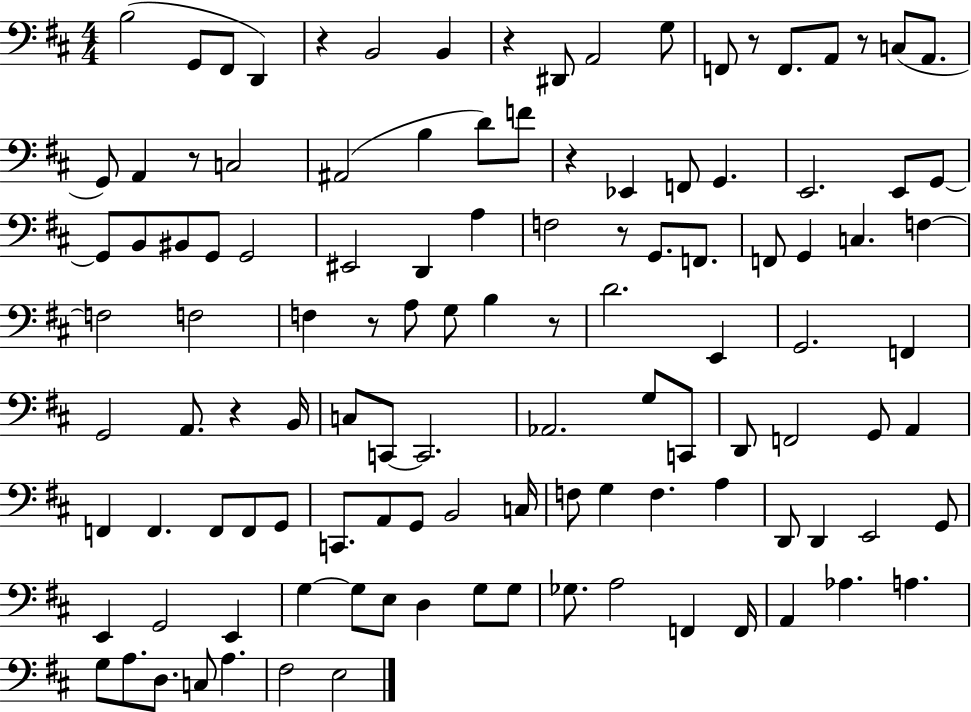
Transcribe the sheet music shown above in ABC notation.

X:1
T:
M:4/4
L:1/8
K:D clef=bass
(B,4 G,, F,, D,,2) | z2 B,,4 B,,2 | z2 ^D,, A,,4 G, | =F,, z =F,,3/2 A,, z (=C, A,,3/2 |
G,,) A,,2 z =C,4 | (^A,,4 B,2 D) =F | z2 _E,,2 =F,, G,,3 | E,,6 E,, G,,- |
G,, B,, ^B,, G,, G,,4 | ^E,,4 D,,2 A,2 | =F,4 z G,,3/2 =F,,3/2 | =F,, G,,2 =C,3 =F,2- |
=F,4 =F,4 | =F,2 z A, G, B,2 z | D6 E,,2 | G,,6 =F,,2 |
G,,4 A,,3/2 z2 B,,/2 | =C, =C,,- =C,,6 | _A,,6 G, =C,, | D,, =F,,4 G,, A,,2 |
=F,,2 =F,,3 =F,, =F,, G,, | =C,,3/2 A,, G,, B,,4 =C,/2 | =F, G,2 =F,3 A,2 | D,, D,,2 E,,4 G,, |
E,,2 G,,4 E,,2 | G,2- G, E, D,2 G, G, | _G,3/2 A,4 =F,,2 =F,,/2 | A,,2 _A,3 =A,3 |
G, A,3/2 D,3/2 =C, A,3 | F,4 E,4 |]